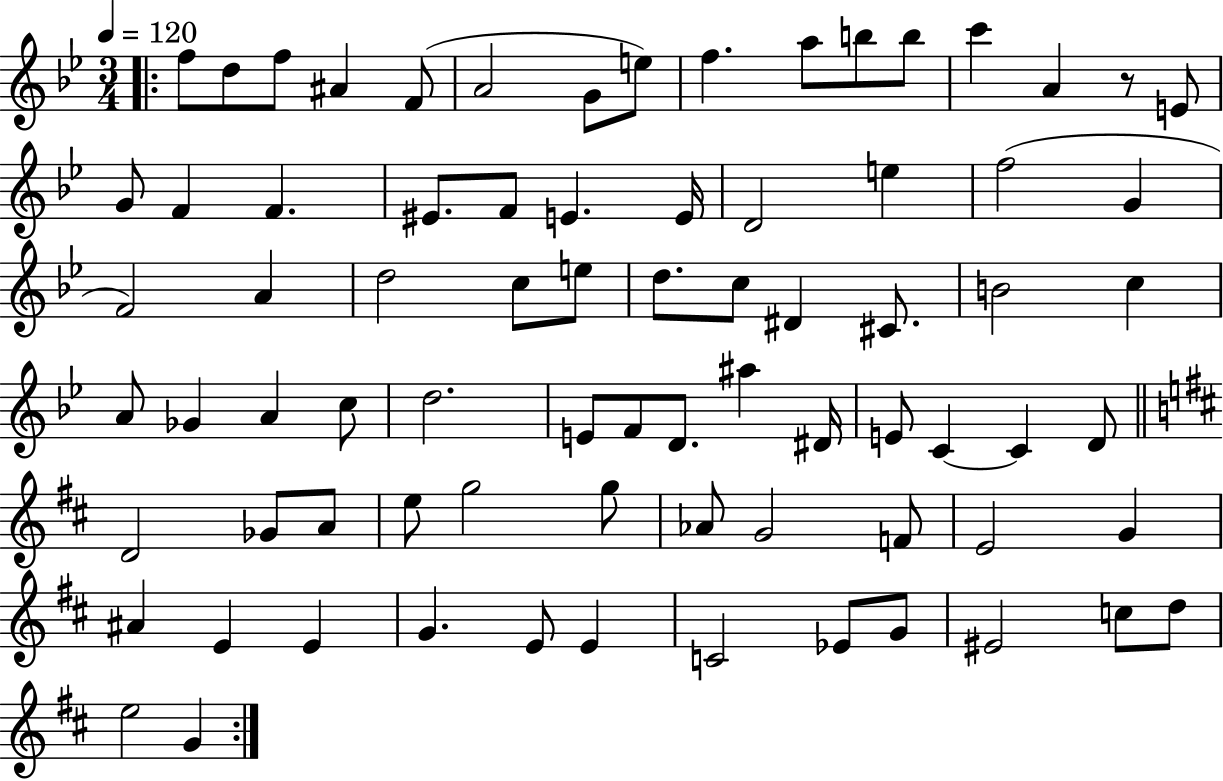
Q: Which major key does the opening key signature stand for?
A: Bb major